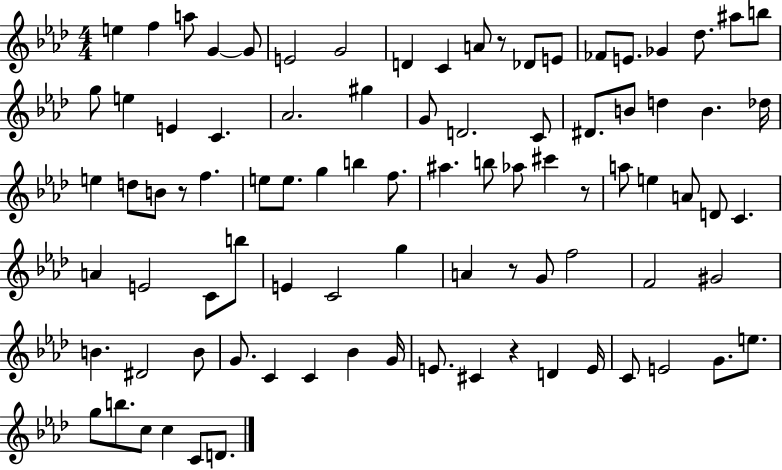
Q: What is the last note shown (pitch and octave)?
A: D4